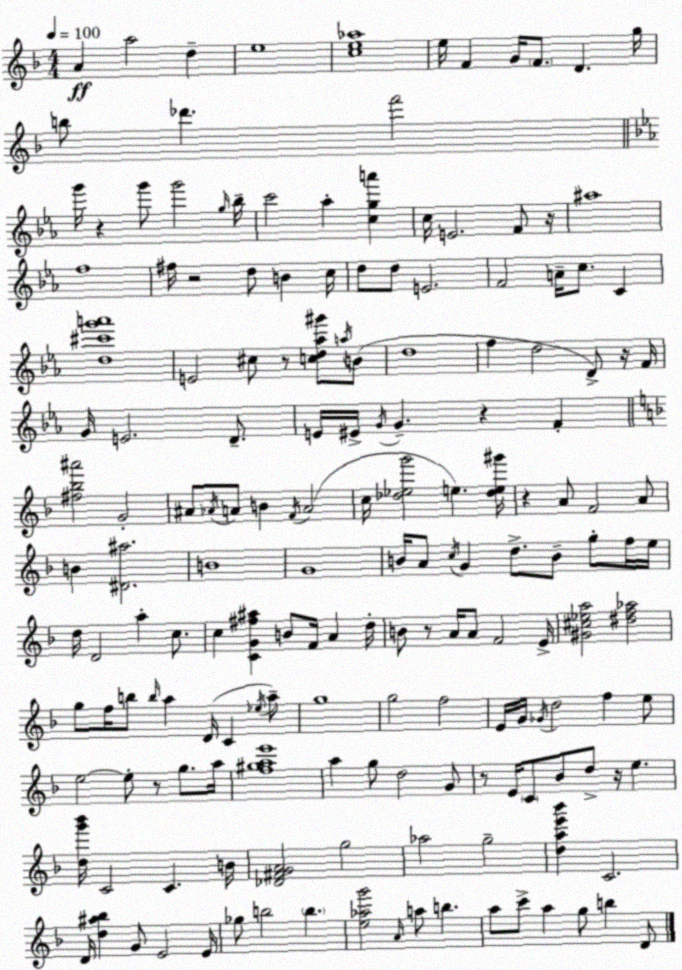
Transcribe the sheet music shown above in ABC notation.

X:1
T:
M:4/4
L:1/8
Q:1/4=100
K:Dm
!ff!A2 a4 !tenuto!d2 | e8 | [ce_a]8 | e/2 F2 G/2 F3/2 D3 g/2 |
=b _d'3 f'4 ||
K:Eb
g'/2 z2 g' g'4 {g/2} !tenuto!b/2 | c'4 .a2 [cg=a']2 | c/2 =E6 F z/2 | ^a8 |
f8 | ^f/2 z4 d =B2 c/2 | d d =E6 | F4 !tenuto!=A/2 c3/2 C2 |
[d^c'g'=a']8 | =E4 ^c z [=cda^g'] {/=a/2} (=B | d8 | f2 d4 !accent!D) z/2 F/2 |
G/2 =E6 !tenuto!D3/2 | =E/2 !accent!^E/2 {/G/2} !tenuto!G3 z2 .F2 ||
K:F
[^fb^a']4 .G4 | ^A {/_A/2} =A =B2 {/F/2} (=A4 | c/2 [_d_eg']4 =e3) [_d=e^g']/2 | z2 A F4 A |
=B2 [^D^a]6 | =B8 | G8 | =B/2 A {/c/2} G2 !accent!d3/2 !tenuto!=B .g f/2 e/2 |
d/2 D4 .a2 c3/2 | c2 [CG^f^a]2 =B =F/2 =A2 .d/2 | =B z A/2 A F4 !accent!E/2 | [^G^c_ea]4 [^df_a]4 |
g f/2 =b {=b/2} a2 (D/2 C2 {/_e/2} !tenuto!a) | g8 | g4 f4 | E/2 G/2 {/_G/2} d4 f2 e |
e4- .e z g3/2 a/2 | [f^gae']8 | a2 g d4 G | z E/2 C B !accent!d z/2 e3 |
[dg'b']/2 C4 C3 =B/2 | [_D^FGA]4 g4 | _a4 !tenuto!g4 | [dae'b']2 C6 |
D/2 [d^ab]2 G E4 E/2 | _g =b4 =b3 | [e_ag']4 {=A/2} =a =b3 | a !accent!c' a2 g =b2 D |]